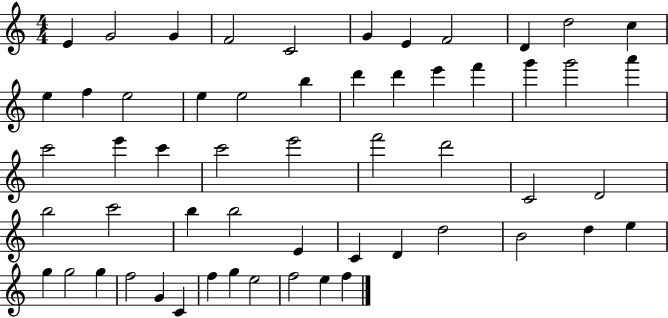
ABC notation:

X:1
T:
M:4/4
L:1/8
K:C
E2 G4 G2 | F4 C4 | G2 E2 F4 | D2 d4 c2 |
e2 f2 e4 | e2 e4 b2 | d'2 d'2 e'2 f'2 | g'2 g'4 a'2 |
c'4 e'2 c'2 | c'4 e'4 | f'4 d'4 | C4 D4 |
b4 c'4 | b2 b4 E2 | C2 D2 d4 | B4 d2 e2 |
g2 g4 g2 | f4 G2 C2 | f2 g2 e4 | f4 e2 f2 |]